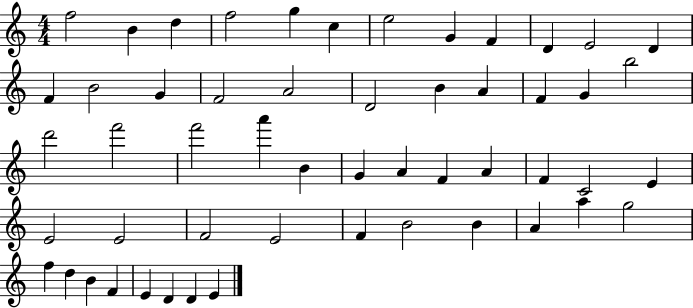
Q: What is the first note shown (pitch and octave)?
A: F5